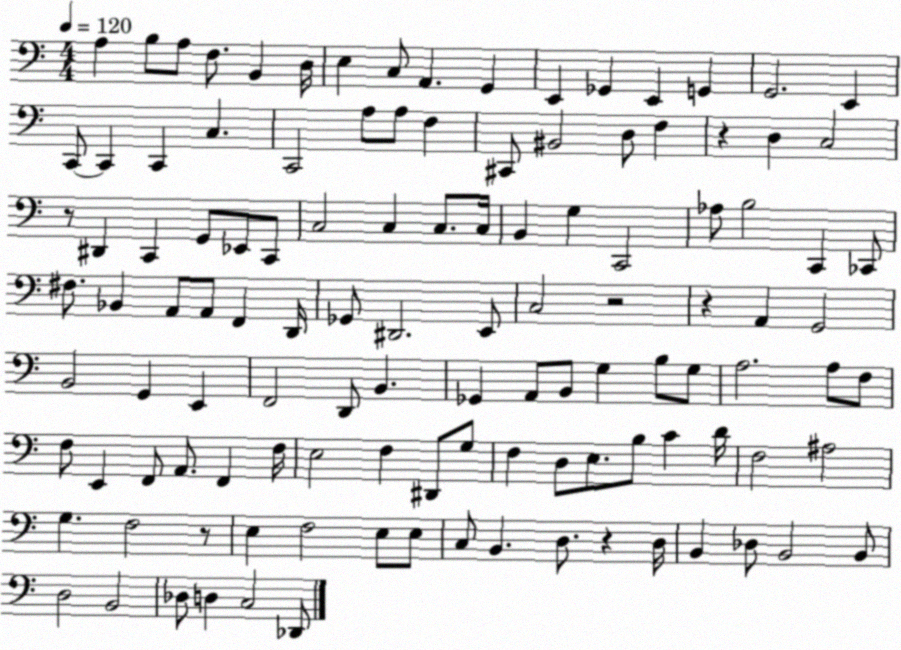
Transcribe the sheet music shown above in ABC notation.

X:1
T:
M:4/4
L:1/8
Q:1/4=120
K:C clef=bass
A,2 B, A, F,3/2 B,,2 D,/2 | E,2 C, A,,3 G,,2 | E,,2 _G,,2 E,,2 =G,,2 | G,,6 E,,2 |
C,,- C,,2 C,,2 C,3 | C,,4 A, A, F,2 | ^C,, ^B,,4 D, F,2 | z2 D,2 C,4 |
z ^D,,2 C,,2 G,, _E,, C,, | C,4 C,2 C,3/2 C,/2 | B,,2 G,2 C,,4 | _A, B,4 C,,2 _C,, |
^F,3/2 _B,,2 A,, A,, =F,,2 D,,/2 | _G,, ^D,,6 E,, | C,4 z4 | z2 A,,2 G,,4 |
B,,4 G,,2 E,,2 | F,,4 D,, B,,3 | _G,,2 A,, B,, =G,2 B, =G, | A,6 A, F, |
F, E,,2 F,, A,,3/2 F,,2 F,/2 | E,4 F,2 ^D,, G, | F,2 D, E,3/2 B, C2 D/2 | F,4 ^A,4 |
G,3 F,4 z | E,2 F,4 E, E, | C, B,,3 D,3/2 z2 D,/2 | B,,2 _D, B,,4 B,, |
D,4 B,,4 | _D, =D,2 C,4 _D,, |]